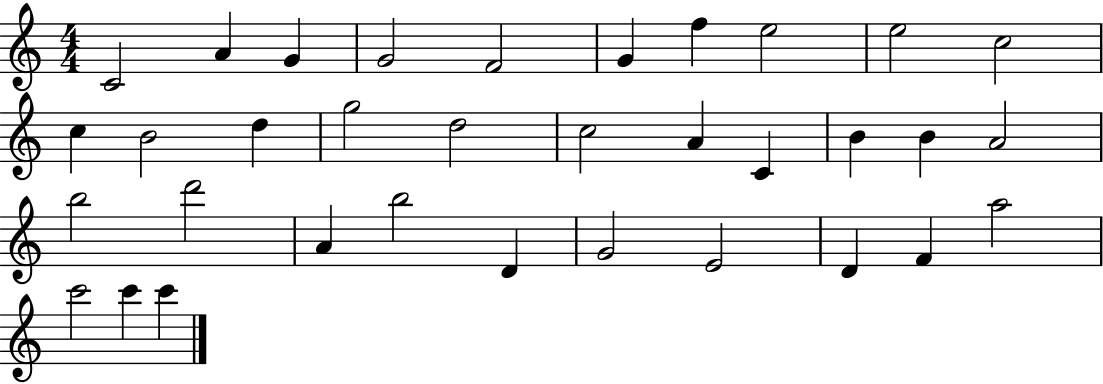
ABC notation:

X:1
T:
M:4/4
L:1/8
K:C
C4 A2 G2 | G4 F4 | G2 f2 e4 | e4 c4 |
c2 B4 d2 | g4 d4 | c4 A2 C2 | B2 B2 A4 |
b4 d'4 | A2 b4 D2 | G4 E4 | D2 F2 a4 |
c'4 c'2 c'2 |]